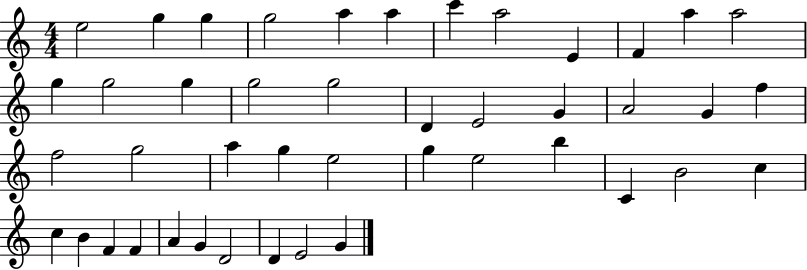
X:1
T:
M:4/4
L:1/8
K:C
e4 g2 g2 | g4 a2 a2 | c'2 a4 E2 | F2 a2 a4 |
g2 g4 g2 | g4 g4 | D2 E4 G2 | A4 G2 f2 |
f4 g4 | a2 g2 e4 | g2 e4 b2 | C2 B4 c2 |
c2 B2 F2 F2 | A2 G2 D4 | D2 E4 G2 |]